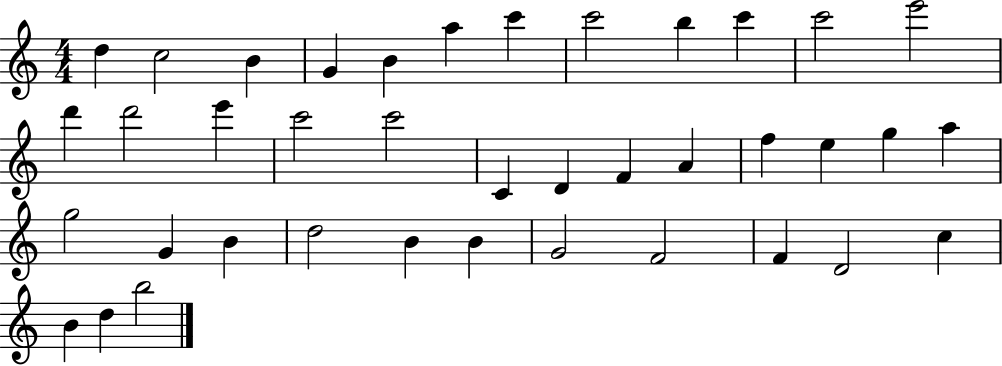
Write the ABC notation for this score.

X:1
T:
M:4/4
L:1/8
K:C
d2 c4 B2 | G2 B2 a2 c'2 | c'4 b2 c'2 | c'4 e'4 |
d'2 d'4 e'2 | c'4 c'4 | C2 D2 F2 A2 | f2 e2 g2 a2 |
g4 G2 B2 | d4 B2 B2 | G4 F4 | F2 D4 c2 |
B2 d2 b4 |]